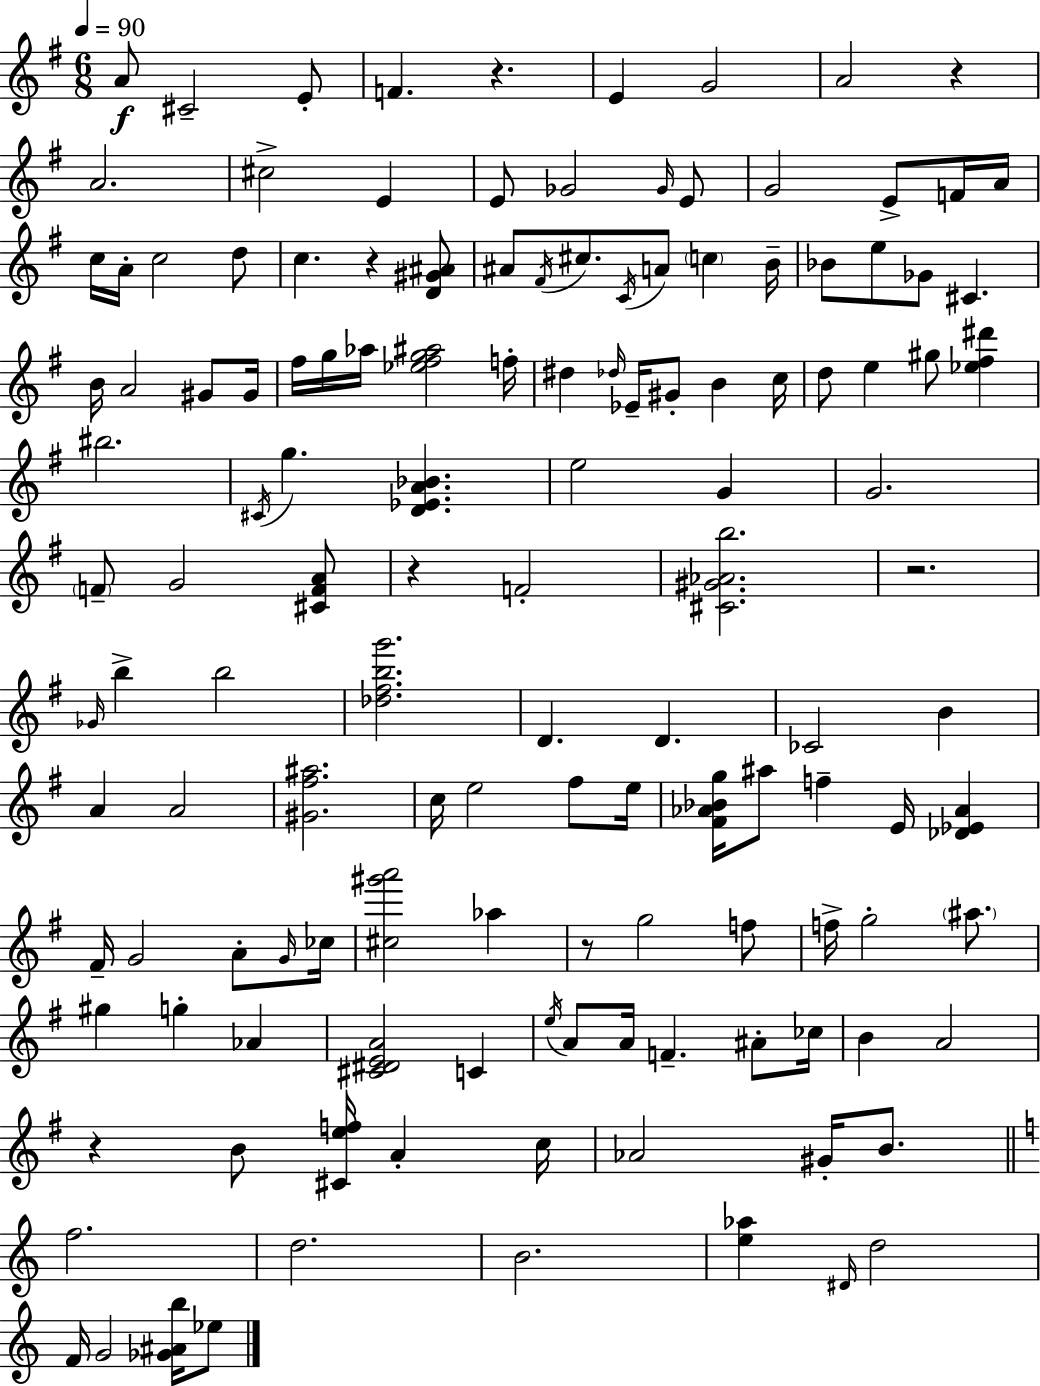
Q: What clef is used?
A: treble